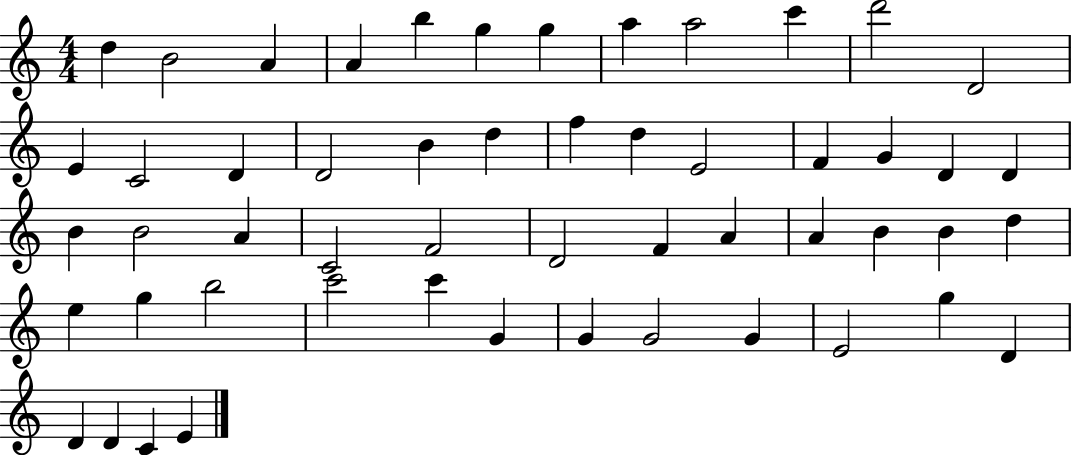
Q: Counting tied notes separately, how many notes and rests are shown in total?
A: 53